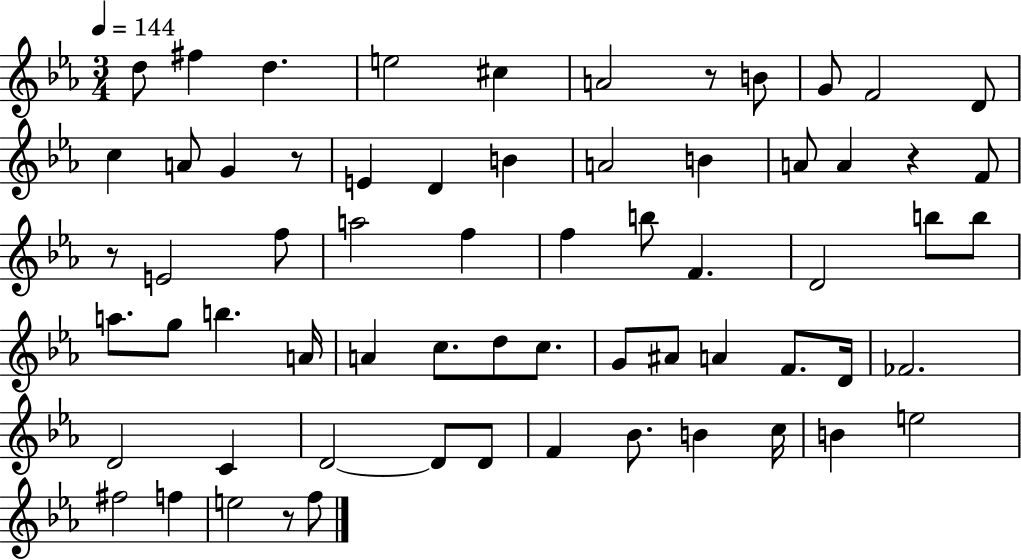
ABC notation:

X:1
T:
M:3/4
L:1/8
Q:1/4=144
K:Eb
d ^f2 d3 | =e4 ^c2 | =A4 z =B | G F4 D |
c2 =A G2 z | =E2 D2 =B2 | =A4 =B2 | =A =A2 z2 F |
z =E4 f | =a4 f2 | f2 =b F3 | D4 =b =b |
=a3/2 g =b3 =A/2 | =A2 c3/2 d c3/2 | G ^A =A2 F3/2 D/2 | _F6 |
D4 C2 | D4- D D | F2 B3/2 =B2 c/2 | =B2 =e4 |
^f4 =f2 | =e4 z f |]